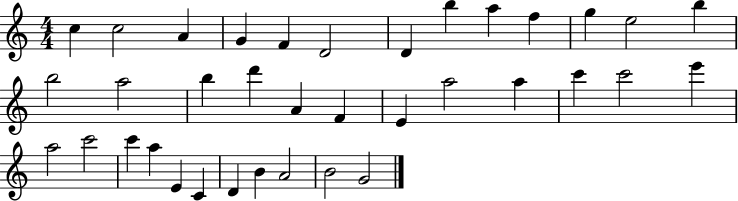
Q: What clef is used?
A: treble